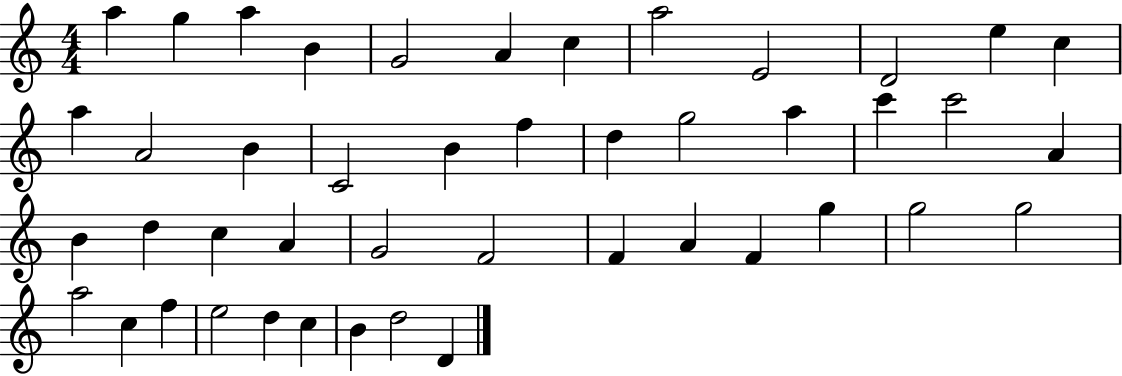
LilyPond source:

{
  \clef treble
  \numericTimeSignature
  \time 4/4
  \key c \major
  a''4 g''4 a''4 b'4 | g'2 a'4 c''4 | a''2 e'2 | d'2 e''4 c''4 | \break a''4 a'2 b'4 | c'2 b'4 f''4 | d''4 g''2 a''4 | c'''4 c'''2 a'4 | \break b'4 d''4 c''4 a'4 | g'2 f'2 | f'4 a'4 f'4 g''4 | g''2 g''2 | \break a''2 c''4 f''4 | e''2 d''4 c''4 | b'4 d''2 d'4 | \bar "|."
}